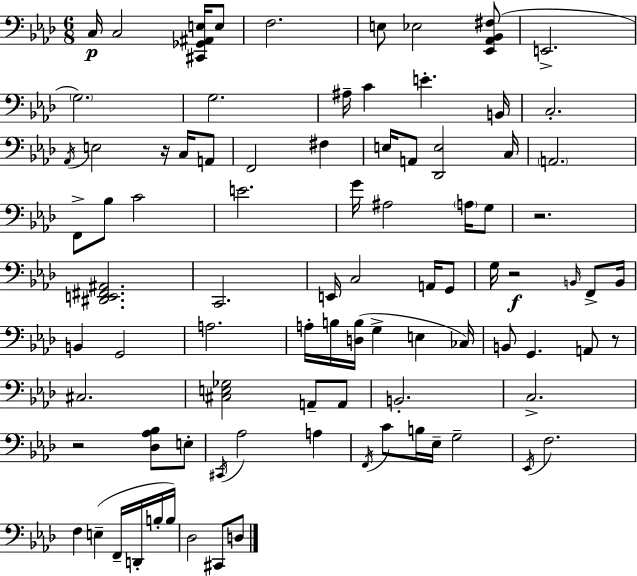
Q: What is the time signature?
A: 6/8